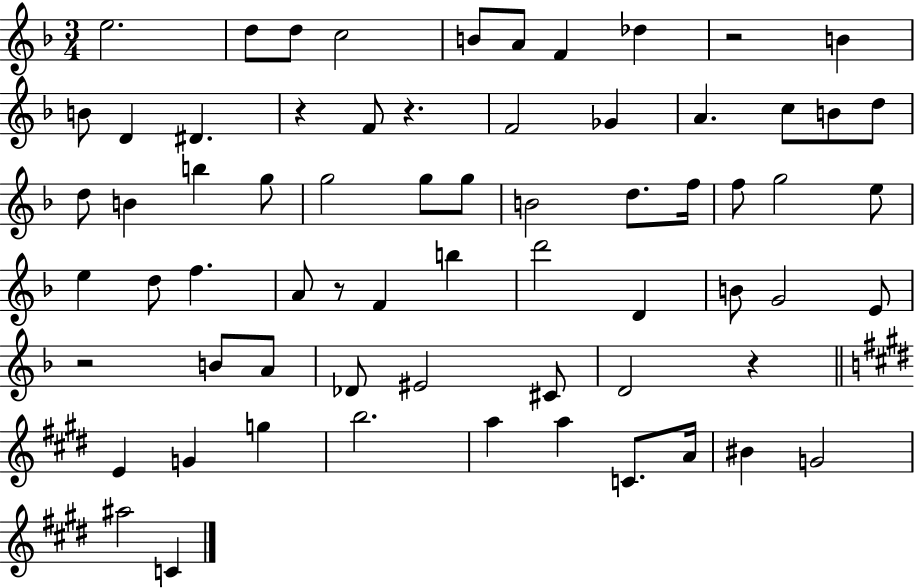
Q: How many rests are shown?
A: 6